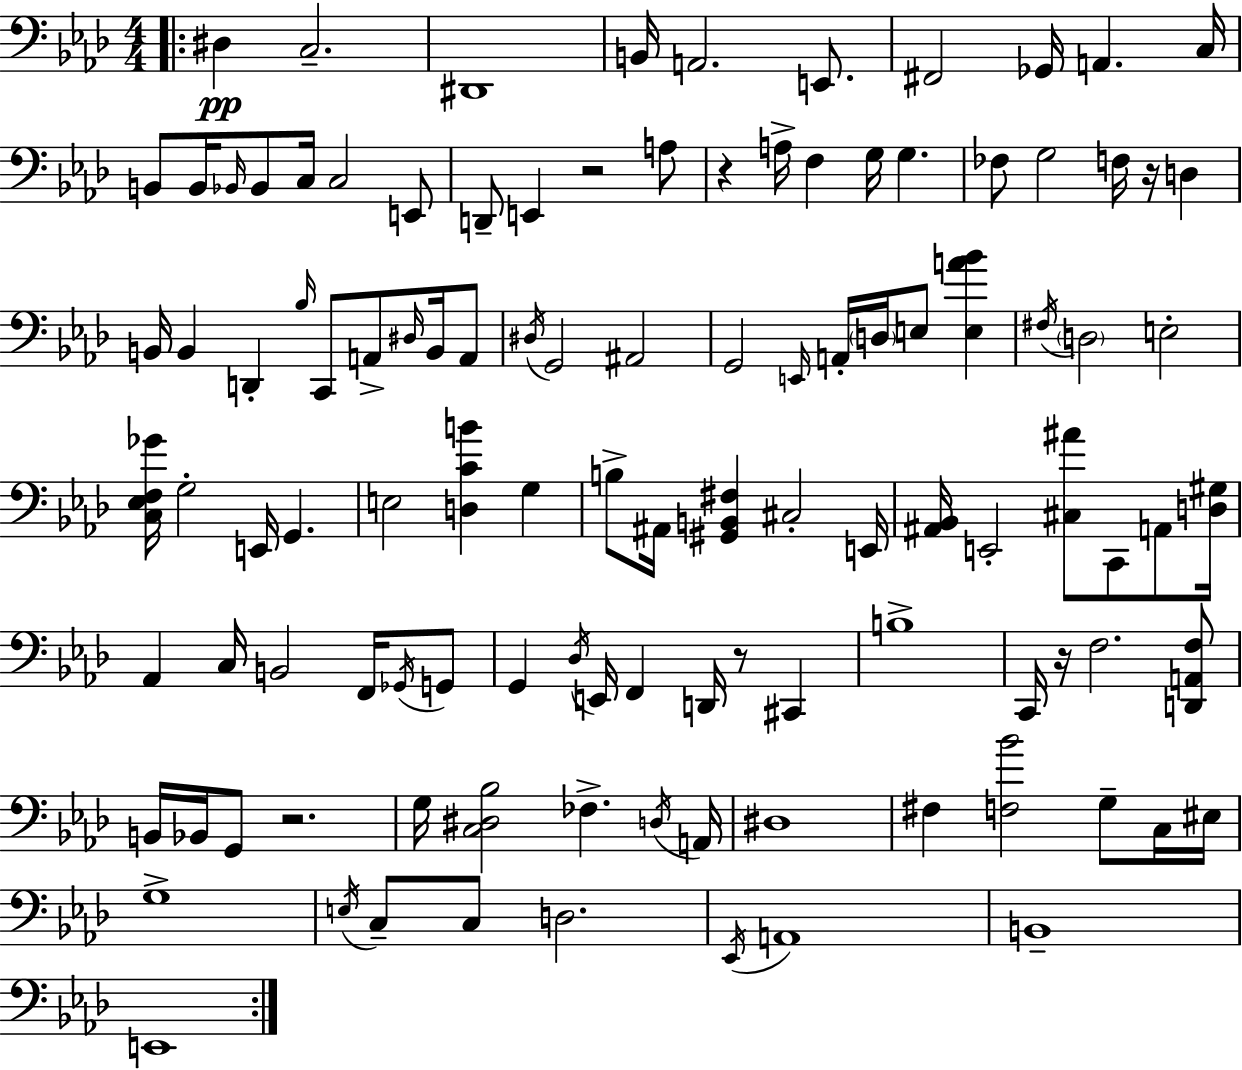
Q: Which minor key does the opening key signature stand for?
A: F minor